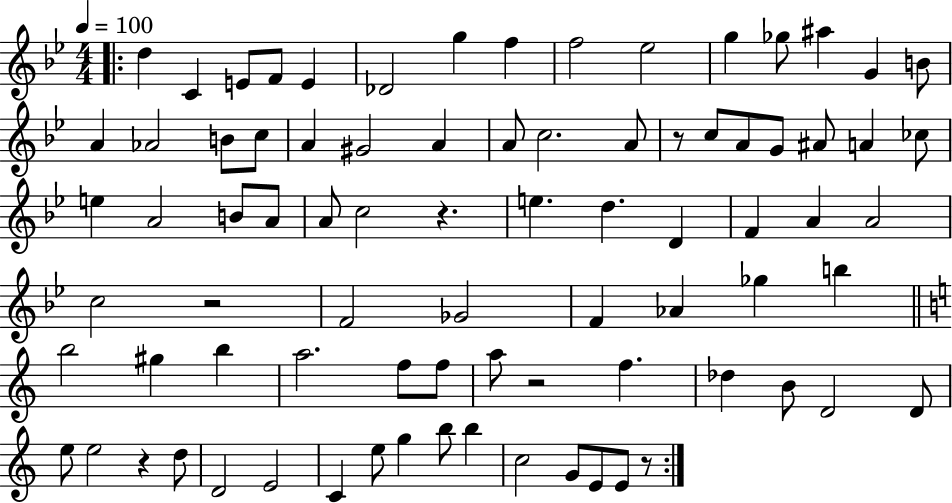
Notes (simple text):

D5/q C4/q E4/e F4/e E4/q Db4/h G5/q F5/q F5/h Eb5/h G5/q Gb5/e A#5/q G4/q B4/e A4/q Ab4/h B4/e C5/e A4/q G#4/h A4/q A4/e C5/h. A4/e R/e C5/e A4/e G4/e A#4/e A4/q Cb5/e E5/q A4/h B4/e A4/e A4/e C5/h R/q. E5/q. D5/q. D4/q F4/q A4/q A4/h C5/h R/h F4/h Gb4/h F4/q Ab4/q Gb5/q B5/q B5/h G#5/q B5/q A5/h. F5/e F5/e A5/e R/h F5/q. Db5/q B4/e D4/h D4/e E5/e E5/h R/q D5/e D4/h E4/h C4/q E5/e G5/q B5/e B5/q C5/h G4/e E4/e E4/e R/e